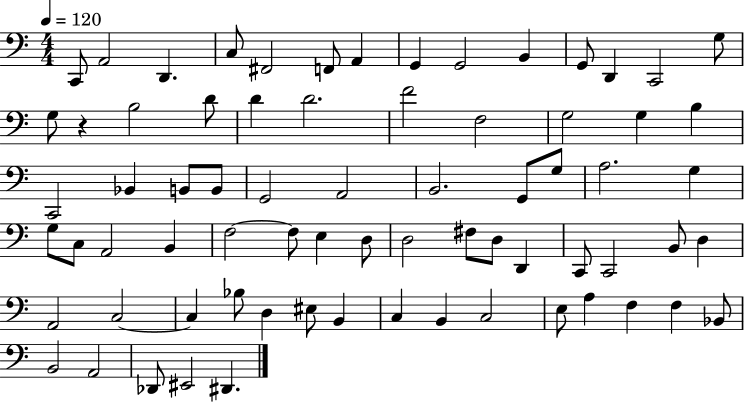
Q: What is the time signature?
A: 4/4